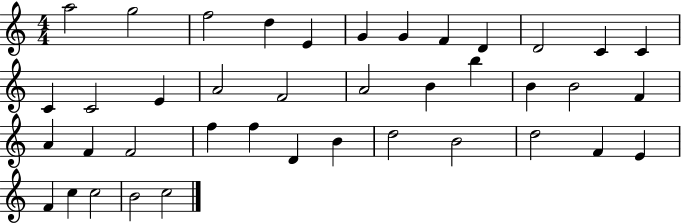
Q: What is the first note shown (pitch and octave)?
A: A5